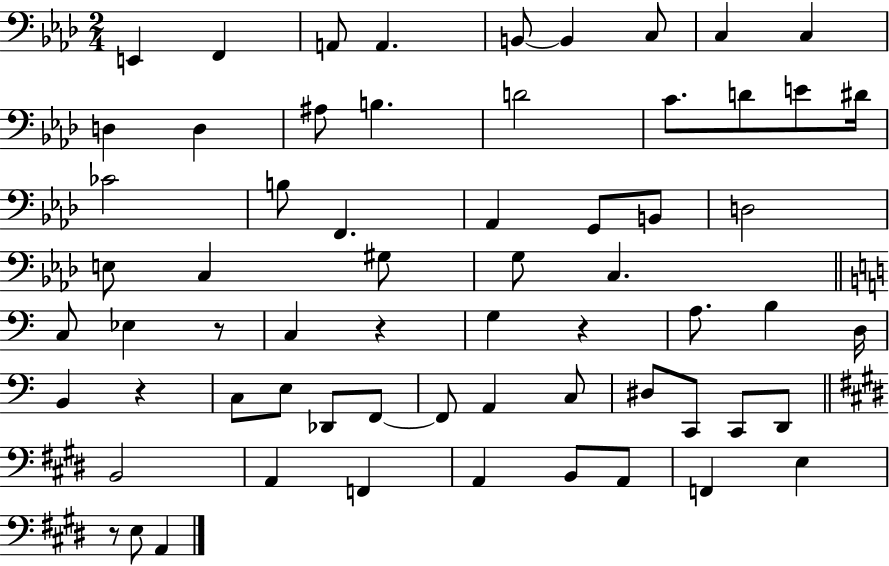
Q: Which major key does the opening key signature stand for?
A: Ab major